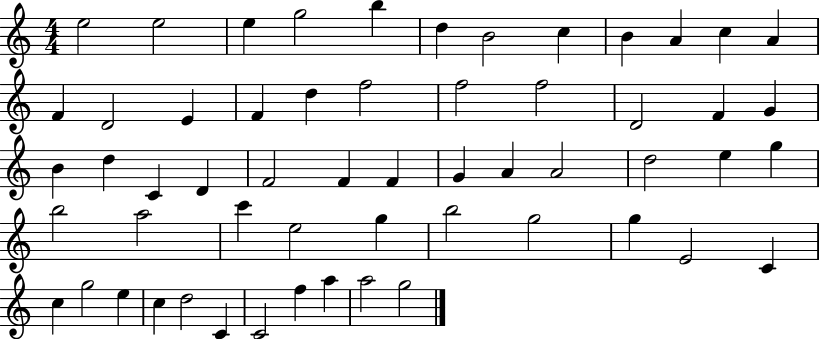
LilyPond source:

{
  \clef treble
  \numericTimeSignature
  \time 4/4
  \key c \major
  e''2 e''2 | e''4 g''2 b''4 | d''4 b'2 c''4 | b'4 a'4 c''4 a'4 | \break f'4 d'2 e'4 | f'4 d''4 f''2 | f''2 f''2 | d'2 f'4 g'4 | \break b'4 d''4 c'4 d'4 | f'2 f'4 f'4 | g'4 a'4 a'2 | d''2 e''4 g''4 | \break b''2 a''2 | c'''4 e''2 g''4 | b''2 g''2 | g''4 e'2 c'4 | \break c''4 g''2 e''4 | c''4 d''2 c'4 | c'2 f''4 a''4 | a''2 g''2 | \break \bar "|."
}